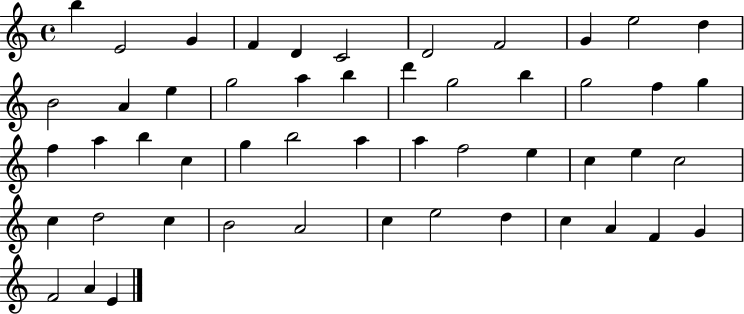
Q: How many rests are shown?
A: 0